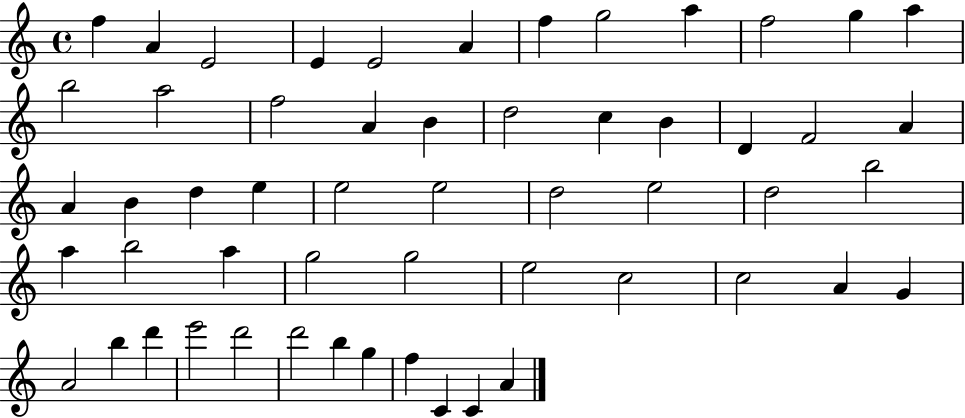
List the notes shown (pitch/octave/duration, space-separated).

F5/q A4/q E4/h E4/q E4/h A4/q F5/q G5/h A5/q F5/h G5/q A5/q B5/h A5/h F5/h A4/q B4/q D5/h C5/q B4/q D4/q F4/h A4/q A4/q B4/q D5/q E5/q E5/h E5/h D5/h E5/h D5/h B5/h A5/q B5/h A5/q G5/h G5/h E5/h C5/h C5/h A4/q G4/q A4/h B5/q D6/q E6/h D6/h D6/h B5/q G5/q F5/q C4/q C4/q A4/q